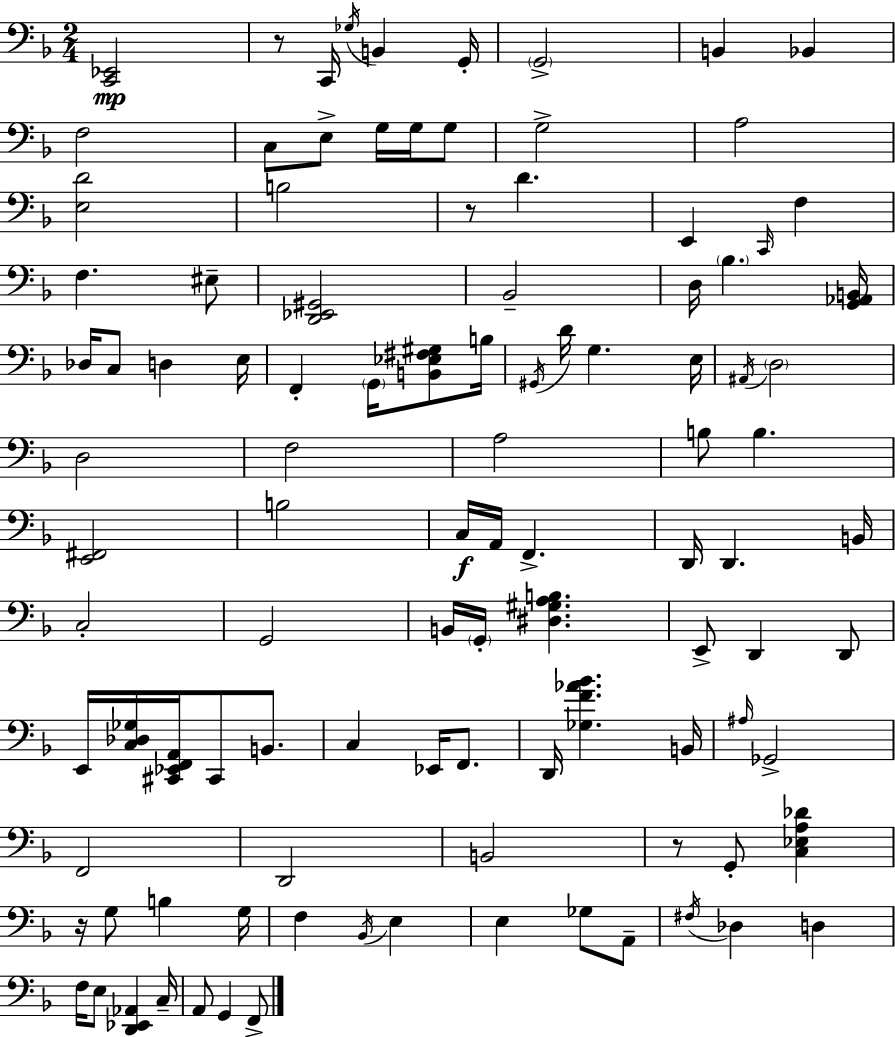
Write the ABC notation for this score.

X:1
T:
M:2/4
L:1/8
K:F clef=bass
!mp![C,,_E,,]4 | z C,,/2 {/_G,/2} =B,,2 .=G,,/2 | !accent!G,,4 | =B,,2 _B,,2 |
F,4 | C, !accent!E, G,/2 G,/2 G, | !accent!G,4 | A,4 |
[E,D]4 | =B,4 | z D3 | E,,2 {C,,/2} F,2 |
F,3 !tenuto!^E, | [D,,_E,,^G,,]4 | !tenuto!B,,4 | D,/2 B,3 [G,,_A,,=B,,]/2 |
_D,/2 C, =D,2 E,/2 | .F,,2 G,,/2 [=B,,_E,^F,^G,] =B,/2 | {/^G,,/2} D/2 =G,3 E,/2 | {/^A,,/2} D,4 |
D,4 | F,4 | A,4 | =B, =B,3 |
[E,,^F,,]4 | =B,4 | !f!C,/2 A,,/2 !accent!F,,3 | D,,/2 D,,3 =B,,/2 |
.C,4 | G,,4 | =B,,/2 .G,,/2 [^D,^G,A,=B,]3 | !accent!E,, D,,2 D,, |
E,,/2 [C,_D,_G,]/2 [^C,,_E,,F,,A,,]/2 ^C,, =B,,3/2 | C,2 _E,,/2 F,,3/2 | D,,/2 [_G,F_AB]3 =B,,/2 | {^A,/2} !accent!_G,,4 |
F,,4 | D,,4 | =B,,4 | z .G,, [C,_E,A,_D]2 |
z/2 G, =B,2 G,/2 | F,2 {/B,,/2} E,2 | E,2 _G, !tenuto!A,, | {/^F,/2} _D,2 =D,2 |
F,/2 E, [D,,_E,,_A,,]2 !tenuto!C,/2 | A,, G,,2 !accent!F,, |]